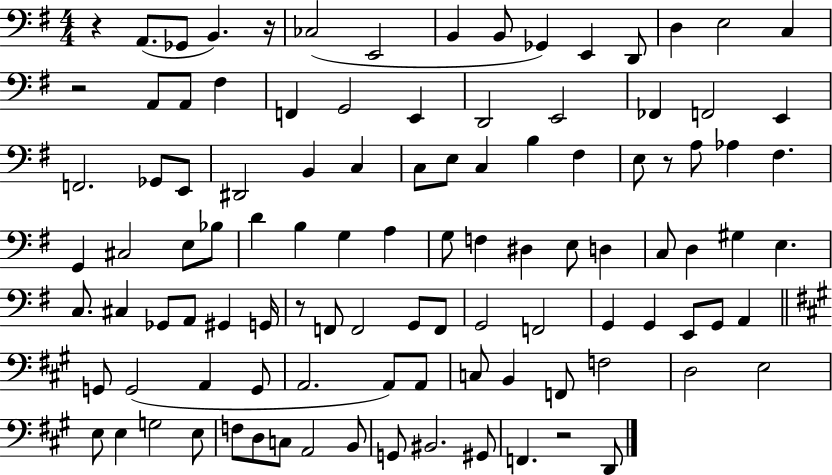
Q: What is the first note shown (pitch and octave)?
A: A2